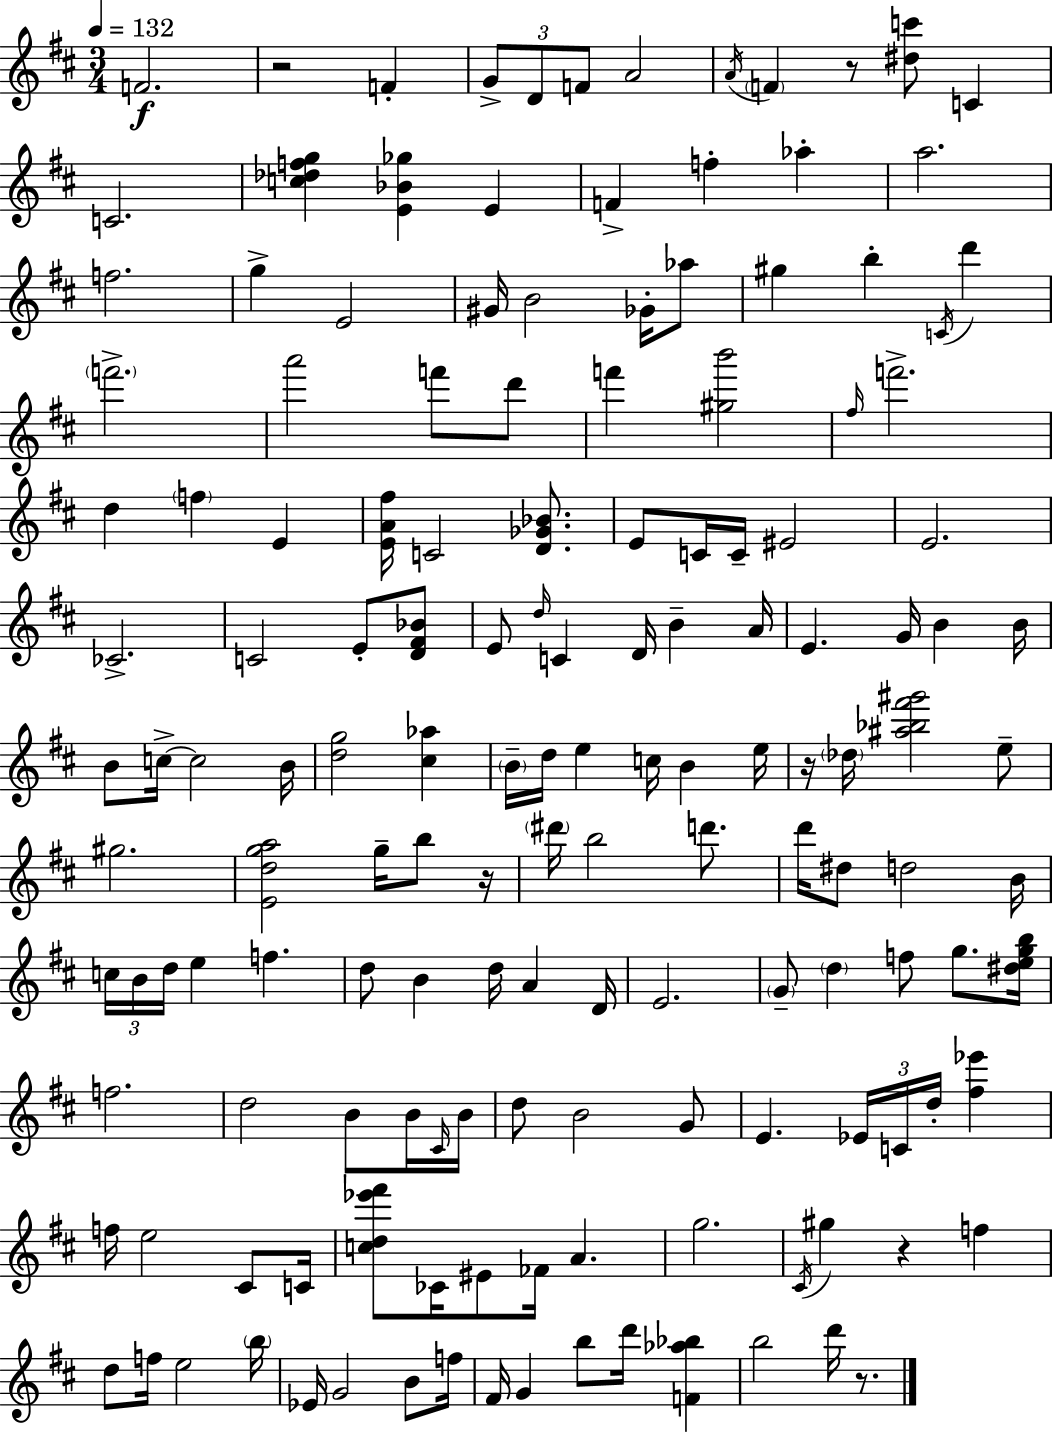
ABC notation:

X:1
T:
M:3/4
L:1/8
Q:1/4=132
K:D
!f!=F6 | z4 .=F2 | (3!accent!G D =F A4 | {/A/2} =F2 z [^d=c'] =C2 |
=C6 | [=c_d=fg]2 [E_B_g]2 E2 | !accent!=F2 .=f2 ._a2 | a6 |
=f6 | !accent!g2 E4 | ^G/2 B4 ._G/2 _a | ^g2 .b2 {/=C/2} d'2 |
!accent!=f'6 | a'4 =f' d' | =f'2 [^gb']4 | {f/2} !accent!=f'6 |
d2 =f2 E2 | [EAf]/2 =C4 [D_G_B]3/2 | E =C/2 !tenuto!=C/2 ^E4 | E6 |
!accent!_C6 | =C4 .E [DF_B] | E {d/2} =C2 D/2 !tenuto!B2 A/2 | E3 G/2 B2 B/2 |
B !accent!=c/2- =c4 B/2 | [dg]4 [c_a]2 | !tenuto!B/2 d/2 e2 =c/2 B2 e/2 | z/2 _d/2 [^a_bf'^g']4 !tenuto!e |
^g6 | [Edga]4 !tenuto!g/2 b z/2 | ^d'/2 b4 =d'3/2 | d'/2 ^d =d4 B/2 |
(3=c/2 B/2 d/2 e2 =f3 | d B2 d/2 A2 D/2 | E6 | !tenuto!G d2 =f g3/2 [^degb]/2 |
=f6 | d4 B B/2 {C/2} B/2 | d B4 G | E3 (3_E/2 =C/2 .d/2 [f_e']2 |
=f/2 e4 C =C/2 | [=cd_e'f'] _C/2 ^E _F/2 A3 | g6 | {/C/2} ^g2 z2 =f2 |
d =f/2 e4 b/2 | _E/2 G4 B =f/2 | F/2 G2 b d'/2 [=F_a_b]2 | b4 d'/2 z3/2 |]